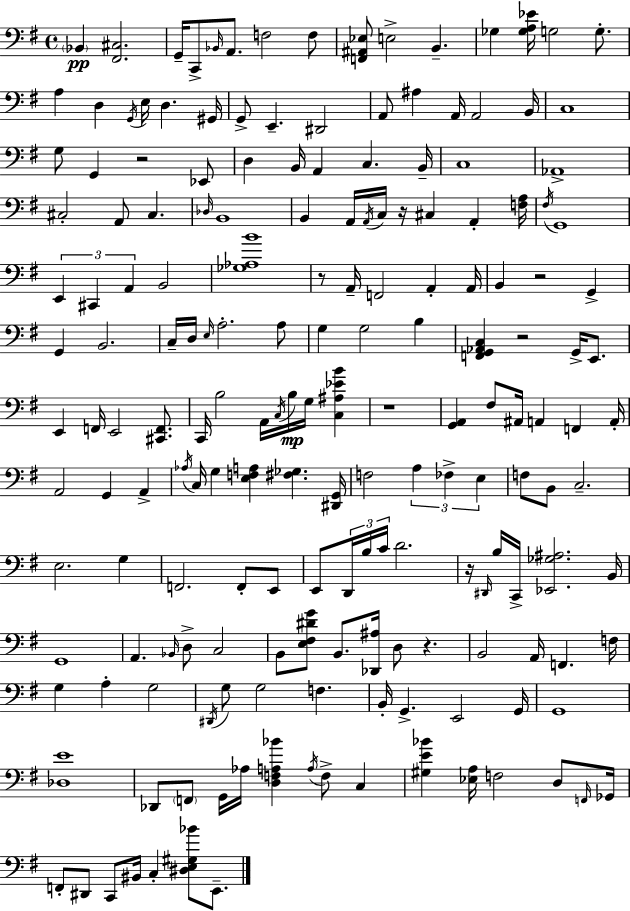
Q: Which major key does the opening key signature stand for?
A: G major